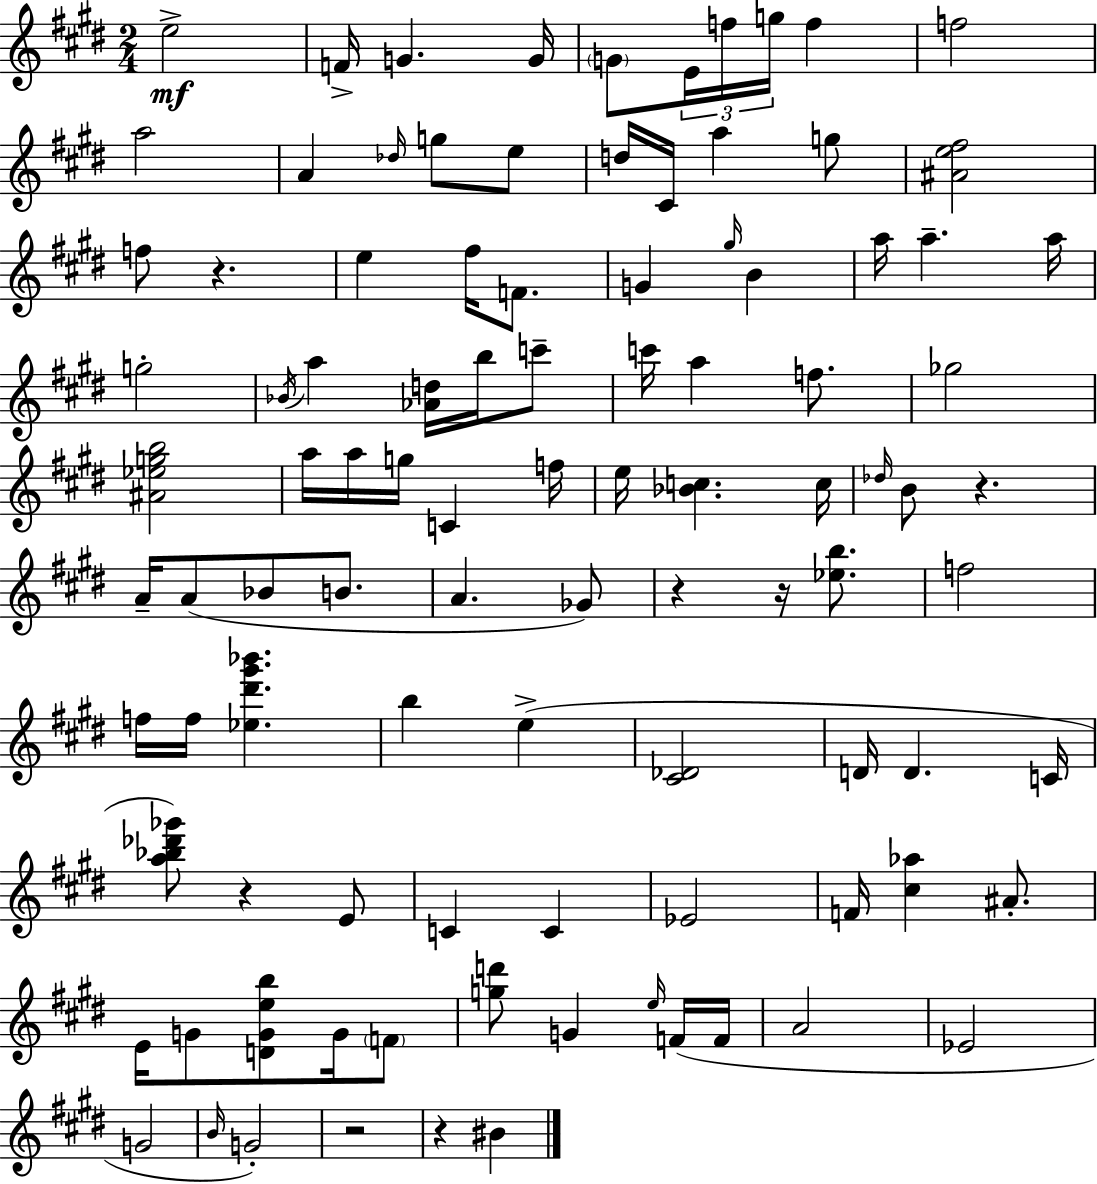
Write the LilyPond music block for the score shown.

{
  \clef treble
  \numericTimeSignature
  \time 2/4
  \key e \major
  e''2->\mf | f'16-> g'4. g'16 | \parenthesize g'8 \tuplet 3/2 { e'16 f''16 g''16 } f''4 | f''2 | \break a''2 | a'4 \grace { des''16 } g''8 e''8 | d''16 cis'16 a''4 g''8 | <ais' e'' fis''>2 | \break f''8 r4. | e''4 fis''16 f'8. | g'4 \grace { gis''16 } b'4 | a''16 a''4.-- a''16 | \break g''2-. | \acciaccatura { bes'16 } a''4 <aes' d''>16 b''16 c'''8-- | c'''16 a''4 f''8. | ges''2 | \break <ais' ees'' g'' b''>2 | a''16 a''16 g''16 c'4 f''16 | e''16 <bes' c''>4. c''16 | \grace { des''16 } b'8 r4. | \break a'16-- a'8( bes'8 b'8. | a'4. ges'8) | r4 r16 <ees'' b''>8. | f''2 | \break f''16 f''16 <ees'' dis''' gis''' bes'''>4. | b''4 e''4->( | <cis' des'>2 | d'16 d'4. c'16 | \break <a'' bes'' des''' ges'''>8) r4 e'8 | c'4 c'4 | ees'2 | f'16 <cis'' aes''>4 ais'8.-. | \break e'16 g'8 <d' g' e'' b''>8 g'16 \parenthesize f'8 | <g'' d'''>8 g'4 \grace { e''16 } f'16( f'16 | a'2 | ees'2 | \break g'2 | \grace { b'16 }) g'2-. | r2 | r4 bis'4 | \break \bar "|."
}